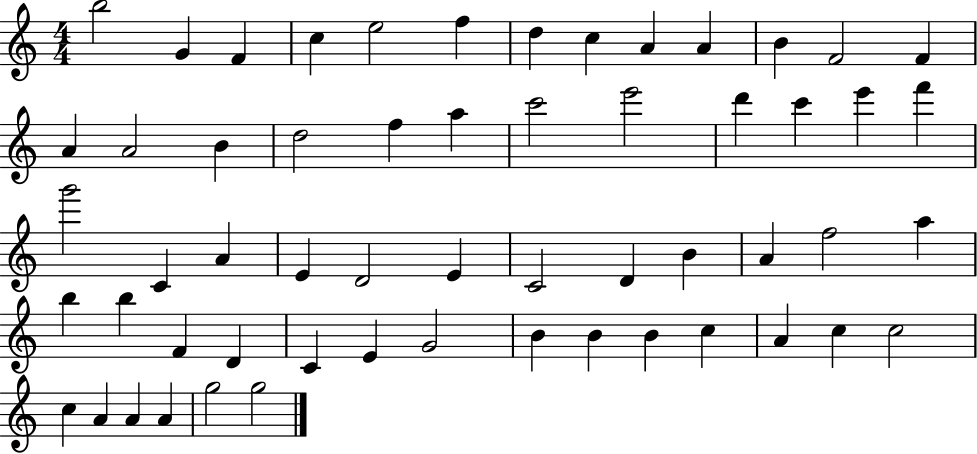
B5/h G4/q F4/q C5/q E5/h F5/q D5/q C5/q A4/q A4/q B4/q F4/h F4/q A4/q A4/h B4/q D5/h F5/q A5/q C6/h E6/h D6/q C6/q E6/q F6/q G6/h C4/q A4/q E4/q D4/h E4/q C4/h D4/q B4/q A4/q F5/h A5/q B5/q B5/q F4/q D4/q C4/q E4/q G4/h B4/q B4/q B4/q C5/q A4/q C5/q C5/h C5/q A4/q A4/q A4/q G5/h G5/h